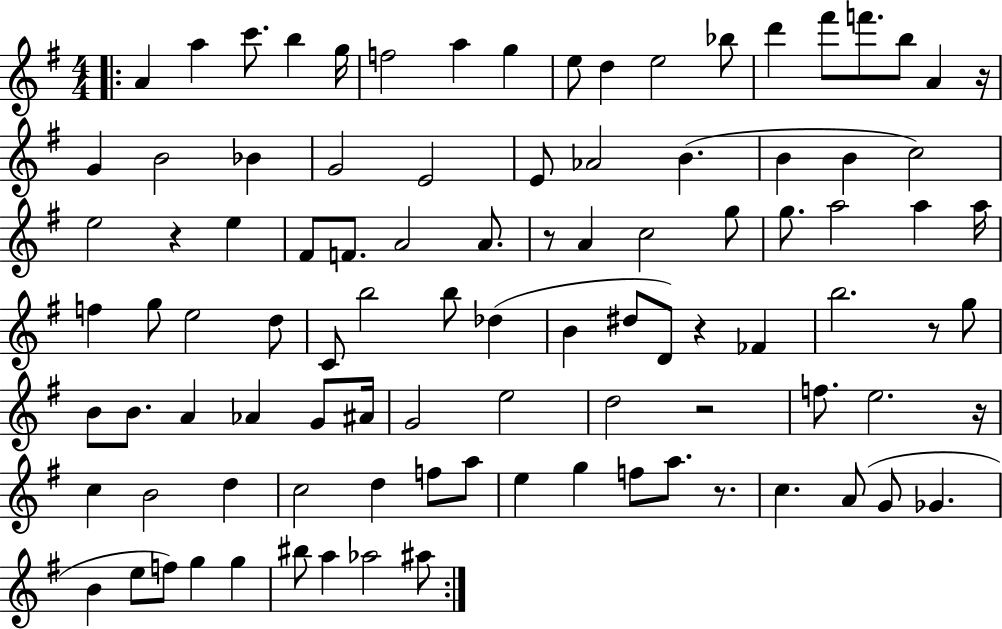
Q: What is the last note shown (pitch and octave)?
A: A#5